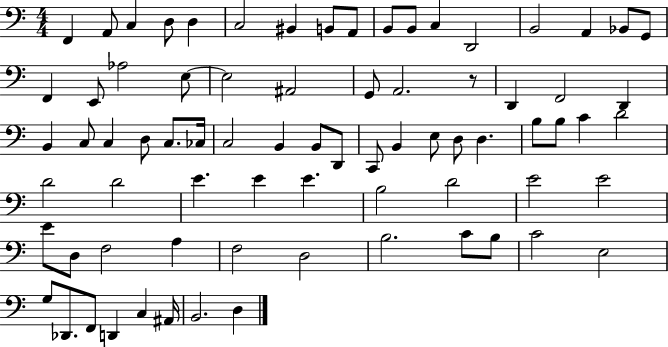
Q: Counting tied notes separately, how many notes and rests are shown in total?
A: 76